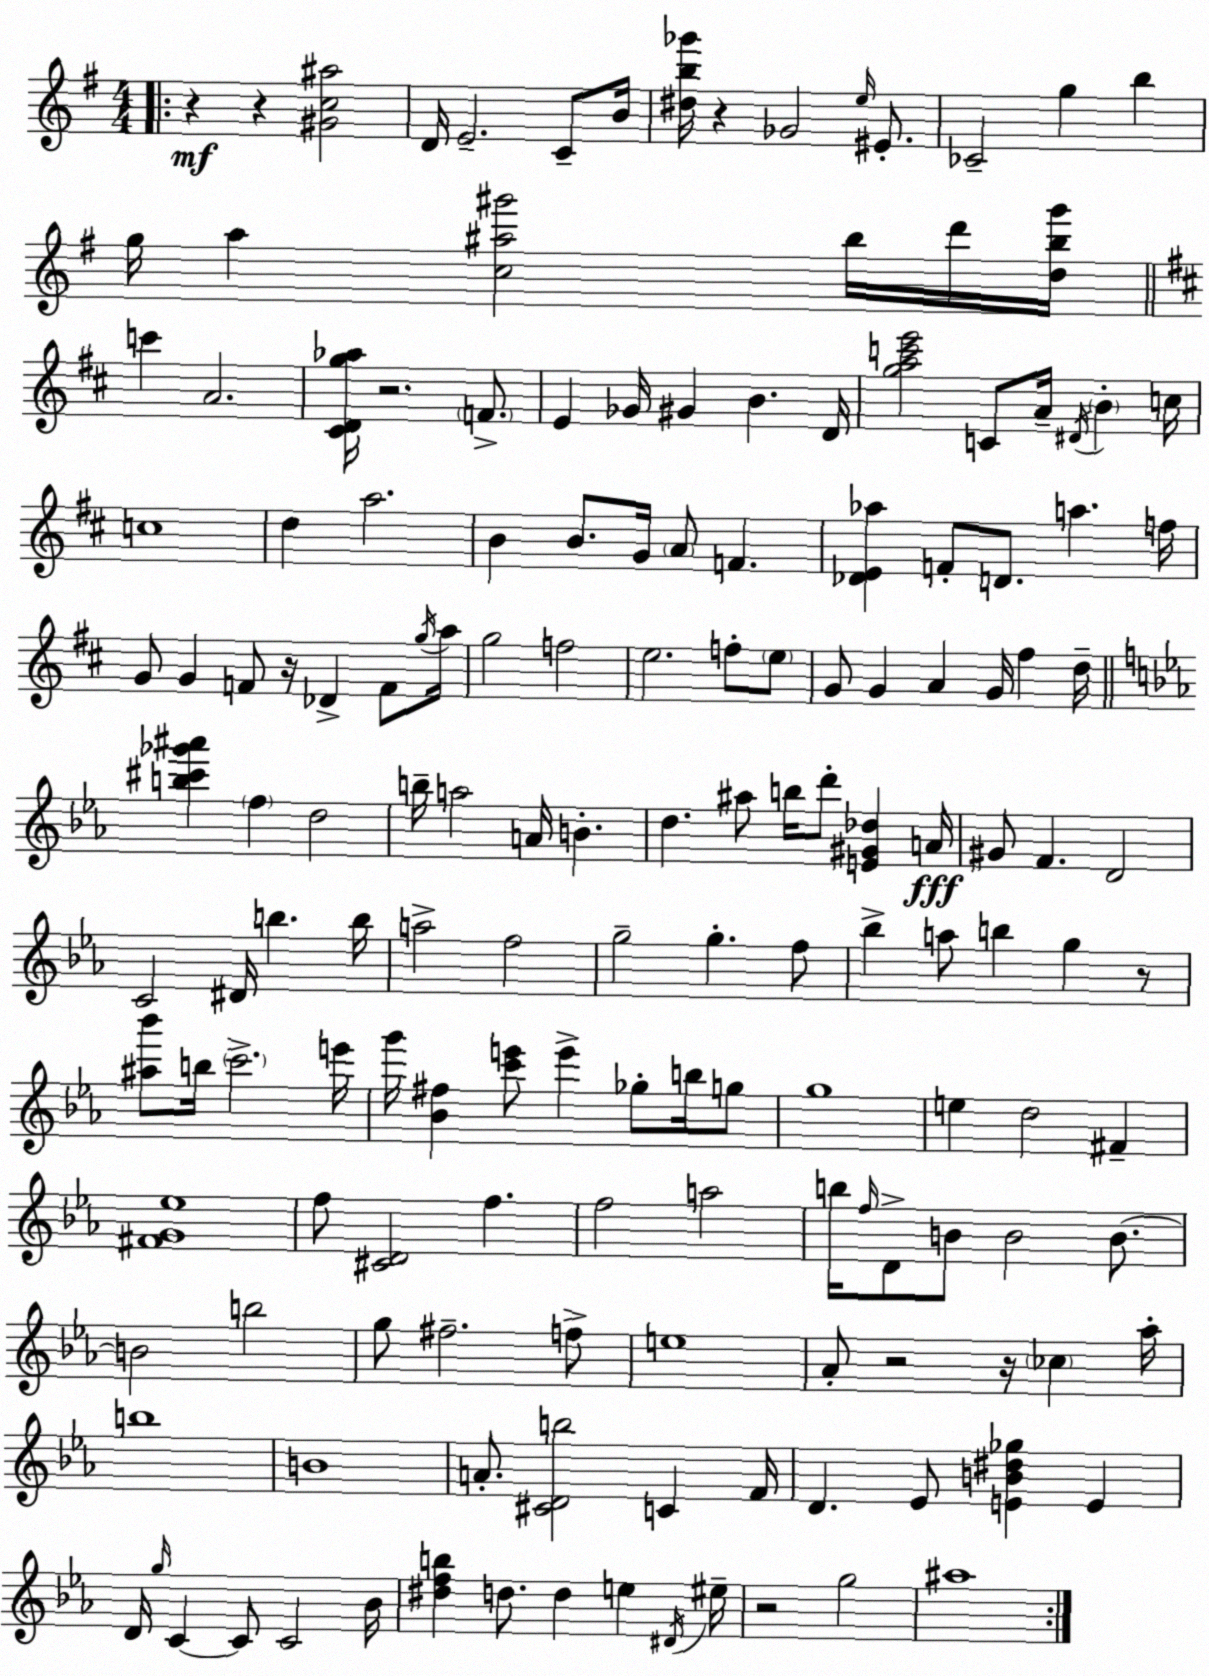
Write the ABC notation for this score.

X:1
T:
M:4/4
L:1/8
K:G
|: !mf!z2 z2 [^Gc^a]4 | D/2 !tenuto!E6 !tenuto!C B/2 | [^db_g']/2 z2 _G4 {e/2} .^E3/2 | !tenuto!_C4 g2 b2 |
g/2 a2 [c^a^g']4 b/2 d'/2 [db^g']/2 ||
K:Bm
=c'2 A6 | [CDg_a]/2 z6 !accent!=F3/2 | E2 _G/2 ^G2 B3 D/2 | [ga=c'e']4 =C !tenuto!A/2 {/^D/2} .B2 =c/2 |
=c8 | d2 a6 | B2 B3/2 G/2 A =F3 | [_DE_a]2 .=F =D3/2 =a3 =f/2 |
G G2 =F z/2 !accent!_D2 =F {/g/2} a/2 | g4 =f4 | e6 .=f e | G G2 A2 G/2 f2 !tenuto!d/2 ||
K:Eb
[=b^c'_g'^a']2 f2 d4 | !tenuto!=b/2 =a4 =A/2 .=B3 | d3 ^a =b/2 .d' [=E^G_d]2 !fff!=A/2 | ^G F3 D4 |
C4 ^D/2 =b3 =b/2 | !accent!=a4 f4 | !tenuto!g4 .g3 f | !accent!b2 =a =b2 g2 z |
[^ab'] =b/2 !accent!c'6 =e'/2 | g'/2 [B^f]2 [c'=e'] !accent!=e'2 ._g =b/2 =g | g8 | =e2 d4 !tenuto!^F2 |
[^FGe]8 | f [^CD]4 f3 | f4 =a4 | =b/2 {f/2} !accent!D =B =B4 =B3/2- |
=B4 =b4 | g !tenuto!^f6 !accent!=f | =e8 | .A z4 z/2 _c2 .a/2 |
=b8 | =B8 | .=A3/2 [^CD=b]4 =C2 F/2 | D3 E [=E=B^d_g]2 =E2 |
D/2 {g/2} C2- C C4 B/2 | [^df=b]2 =d3/2 =d2 =e2 {/^D/2} !tenuto!^e/2 | z4 g4 | ^a8 :|